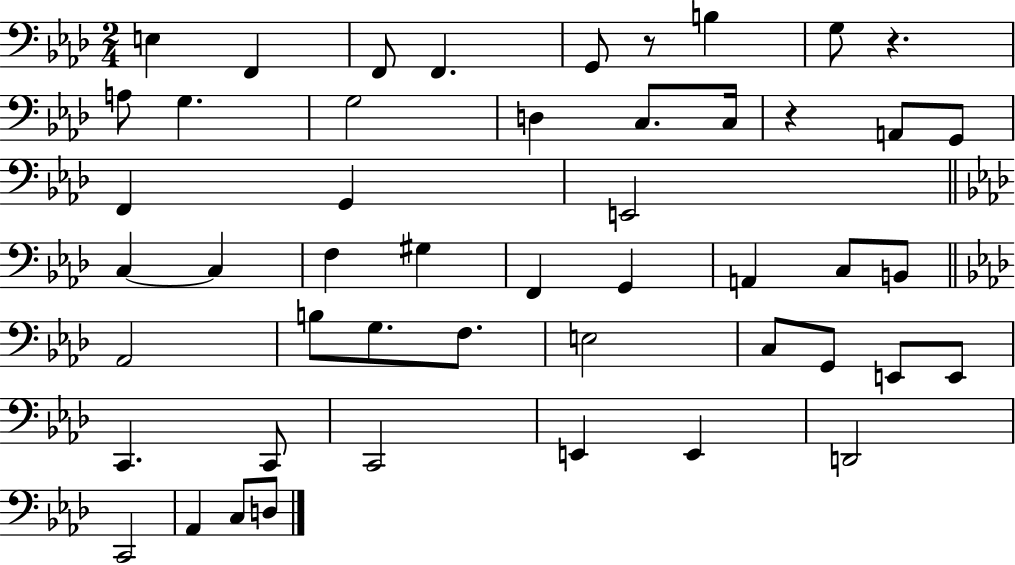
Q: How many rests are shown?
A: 3